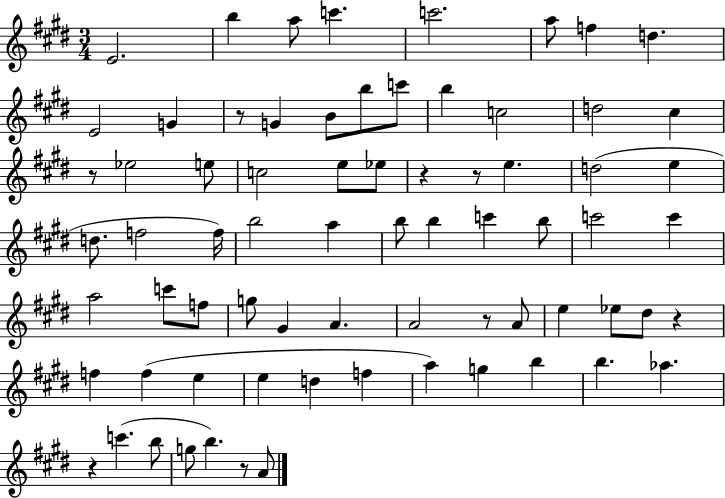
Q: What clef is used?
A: treble